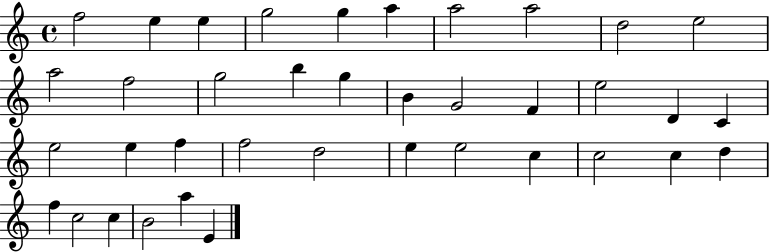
X:1
T:
M:C
L:1/8
K:C
f4 e2 e2 | g4 g2 a2 | a4 a4 | d4 e4 |
a4 f4 | g4 b2 g2 | B2 G4 F2 | e4 D2 C2 |
e4 e2 f2 | f4 d4 | e2 e4 c2 | c4 c2 d2 |
f2 c4 c2 | B4 a2 E2 |]